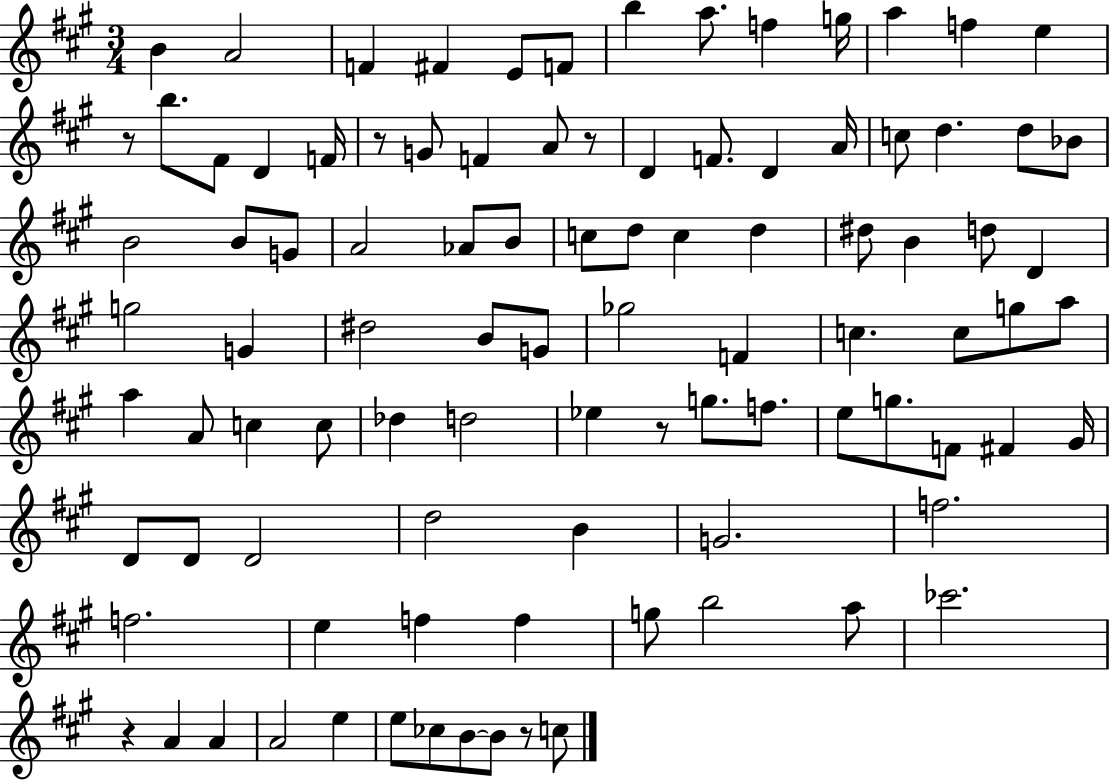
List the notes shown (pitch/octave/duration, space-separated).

B4/q A4/h F4/q F#4/q E4/e F4/e B5/q A5/e. F5/q G5/s A5/q F5/q E5/q R/e B5/e. F#4/e D4/q F4/s R/e G4/e F4/q A4/e R/e D4/q F4/e. D4/q A4/s C5/e D5/q. D5/e Bb4/e B4/h B4/e G4/e A4/h Ab4/e B4/e C5/e D5/e C5/q D5/q D#5/e B4/q D5/e D4/q G5/h G4/q D#5/h B4/e G4/e Gb5/h F4/q C5/q. C5/e G5/e A5/e A5/q A4/e C5/q C5/e Db5/q D5/h Eb5/q R/e G5/e. F5/e. E5/e G5/e. F4/e F#4/q G#4/s D4/e D4/e D4/h D5/h B4/q G4/h. F5/h. F5/h. E5/q F5/q F5/q G5/e B5/h A5/e Cb6/h. R/q A4/q A4/q A4/h E5/q E5/e Cb5/e B4/e B4/e R/e C5/e